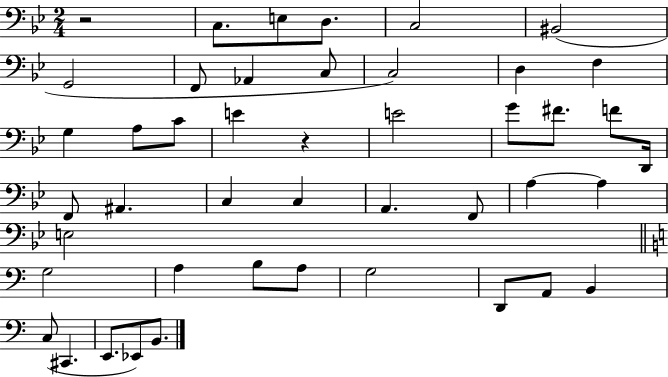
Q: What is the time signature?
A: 2/4